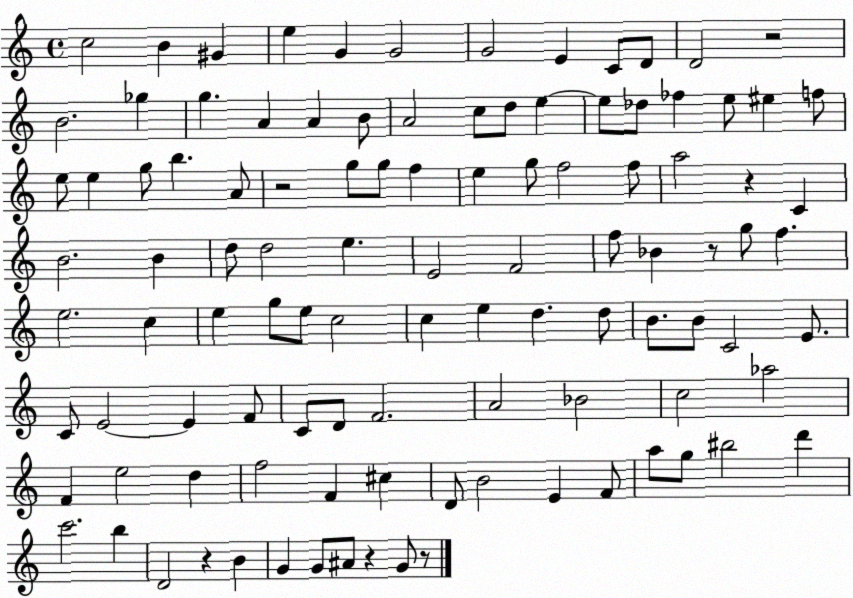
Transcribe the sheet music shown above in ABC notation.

X:1
T:
M:C
L:1/8
K:C
c4 B2 ^G2 | e2 G2 G4 | G4 E2 C D | D4 z4 |
B6 _g2 | g3 A2 A2 B | A4 c d e2- | e _d _f2 e ^e2 =f |
e e2 g b3 A | z4 g g f2 | e2 g f4 f | a4 z2 C2 |
B6 B2 | d d4 e3 | E4 F4 | f _B2 z g f3 |
e6 c2 | e2 g e c4 | c2 e2 d3 d | B3/2 B C4 E3/2 |
C E4- E2 F | C D F6 | A4 _B4 | c4 _a4 |
F2 e4 d2 | f4 F2 ^c2 | D B4 E2 F | a g ^b4 d'2 |
c'6 b2 | D4 z2 B2 | G2 G ^A z2 G z |]